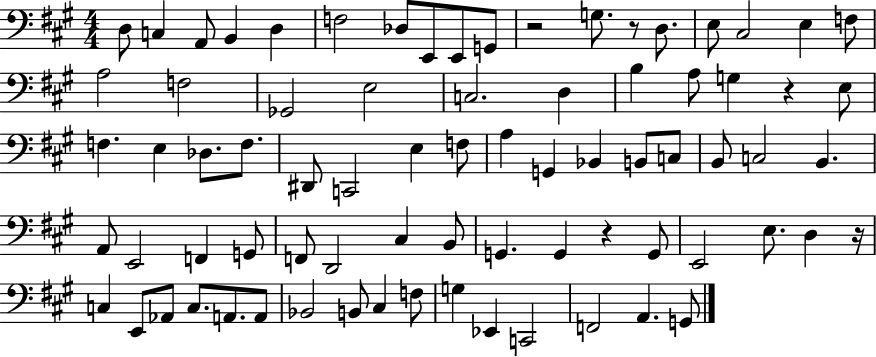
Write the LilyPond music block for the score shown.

{
  \clef bass
  \numericTimeSignature
  \time 4/4
  \key a \major
  d8 c4 a,8 b,4 d4 | f2 des8 e,8 e,8 g,8 | r2 g8. r8 d8. | e8 cis2 e4 f8 | \break a2 f2 | ges,2 e2 | c2. d4 | b4 a8 g4 r4 e8 | \break f4. e4 des8. f8. | dis,8 c,2 e4 f8 | a4 g,4 bes,4 b,8 c8 | b,8 c2 b,4. | \break a,8 e,2 f,4 g,8 | f,8 d,2 cis4 b,8 | g,4. g,4 r4 g,8 | e,2 e8. d4 r16 | \break c4 e,8 aes,8 c8. a,8. a,8 | bes,2 b,8 cis4 f8 | g4 ees,4 c,2 | f,2 a,4. g,8 | \break \bar "|."
}